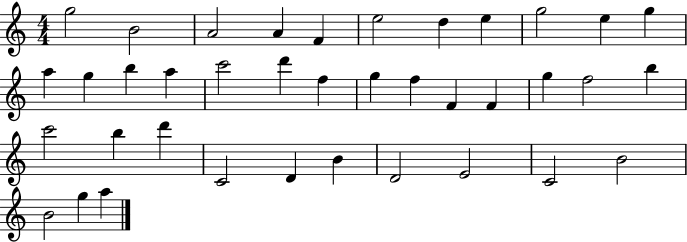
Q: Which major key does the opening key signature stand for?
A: C major